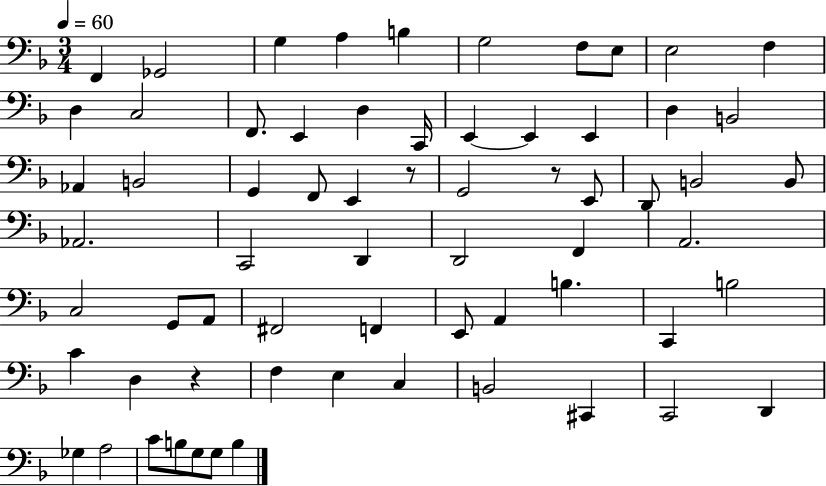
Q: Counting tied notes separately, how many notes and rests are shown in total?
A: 66